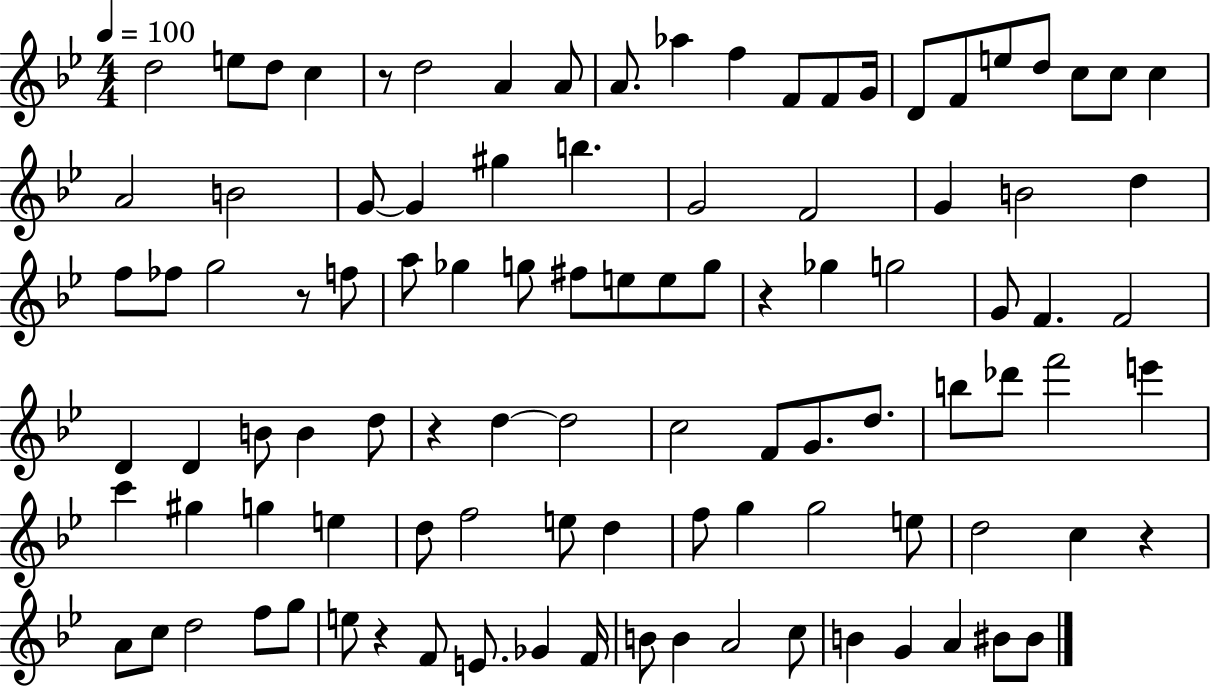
D5/h E5/e D5/e C5/q R/e D5/h A4/q A4/e A4/e. Ab5/q F5/q F4/e F4/e G4/s D4/e F4/e E5/e D5/e C5/e C5/e C5/q A4/h B4/h G4/e G4/q G#5/q B5/q. G4/h F4/h G4/q B4/h D5/q F5/e Fb5/e G5/h R/e F5/e A5/e Gb5/q G5/e F#5/e E5/e E5/e G5/e R/q Gb5/q G5/h G4/e F4/q. F4/h D4/q D4/q B4/e B4/q D5/e R/q D5/q D5/h C5/h F4/e G4/e. D5/e. B5/e Db6/e F6/h E6/q C6/q G#5/q G5/q E5/q D5/e F5/h E5/e D5/q F5/e G5/q G5/h E5/e D5/h C5/q R/q A4/e C5/e D5/h F5/e G5/e E5/e R/q F4/e E4/e. Gb4/q F4/s B4/e B4/q A4/h C5/e B4/q G4/q A4/q B#4/e B#4/e